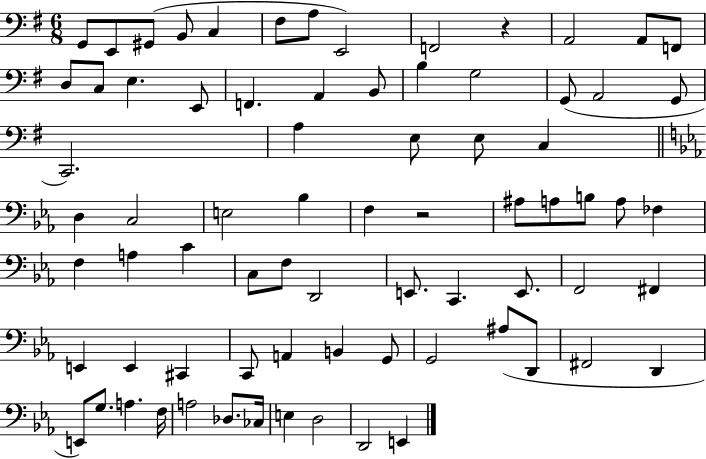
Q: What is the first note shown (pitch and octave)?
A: G2